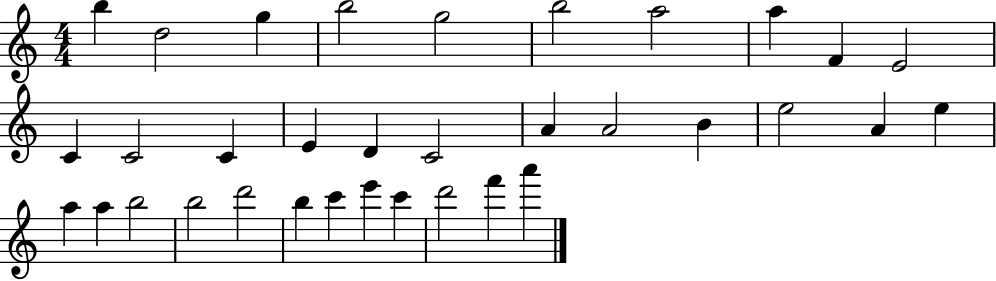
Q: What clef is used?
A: treble